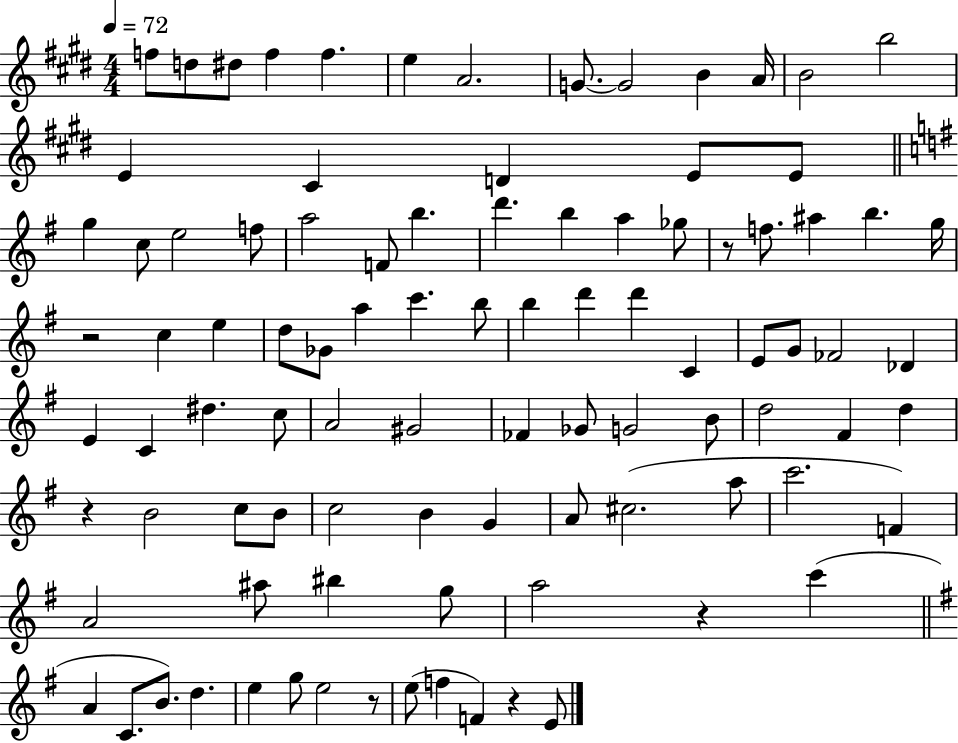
F5/e D5/e D#5/e F5/q F5/q. E5/q A4/h. G4/e. G4/h B4/q A4/s B4/h B5/h E4/q C#4/q D4/q E4/e E4/e G5/q C5/e E5/h F5/e A5/h F4/e B5/q. D6/q. B5/q A5/q Gb5/e R/e F5/e. A#5/q B5/q. G5/s R/h C5/q E5/q D5/e Gb4/e A5/q C6/q. B5/e B5/q D6/q D6/q C4/q E4/e G4/e Fb4/h Db4/q E4/q C4/q D#5/q. C5/e A4/h G#4/h Fb4/q Gb4/e G4/h B4/e D5/h F#4/q D5/q R/q B4/h C5/e B4/e C5/h B4/q G4/q A4/e C#5/h. A5/e C6/h. F4/q A4/h A#5/e B#5/q G5/e A5/h R/q C6/q A4/q C4/e. B4/e. D5/q. E5/q G5/e E5/h R/e E5/e F5/q F4/q R/q E4/e